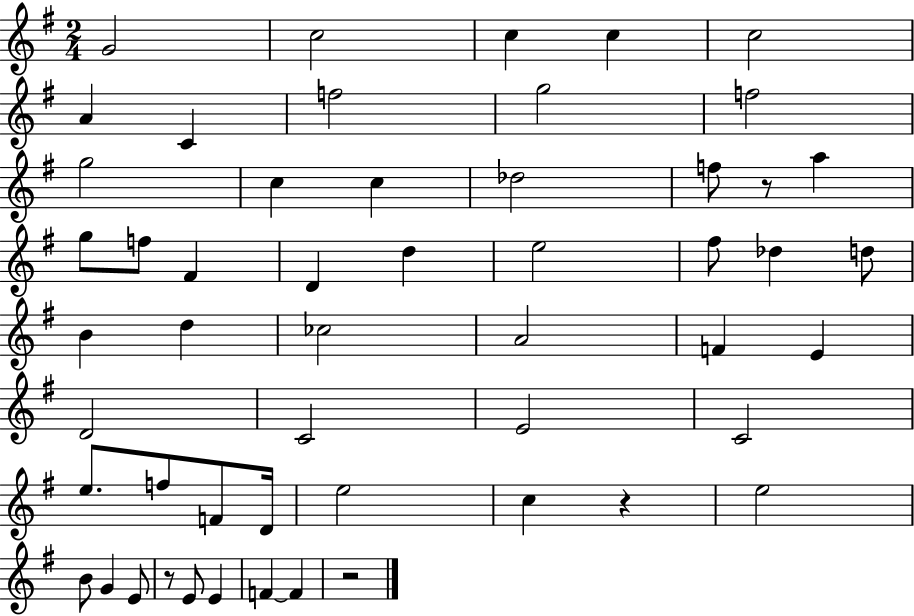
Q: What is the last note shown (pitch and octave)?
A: F4